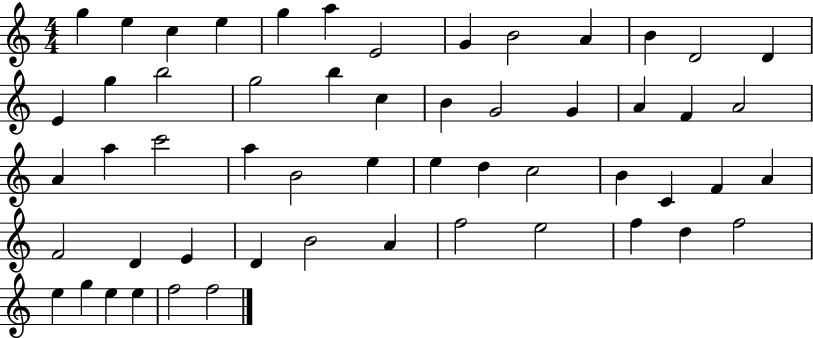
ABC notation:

X:1
T:
M:4/4
L:1/8
K:C
g2 e2 c2 e2 | g2 a2 E4 | G2 B4 A2 | B2 D4 D2 |
E2 g2 b4 | g4 b2 c2 | B2 G4 G2 | A2 F2 A4 |
A2 a2 c'4 | a2 B4 e2 | e2 d2 c4 | B2 C2 F2 A2 |
F4 D2 E2 | D2 B4 A2 | f4 e4 | f2 d2 f4 |
e2 g2 e2 e2 | f4 f4 |]